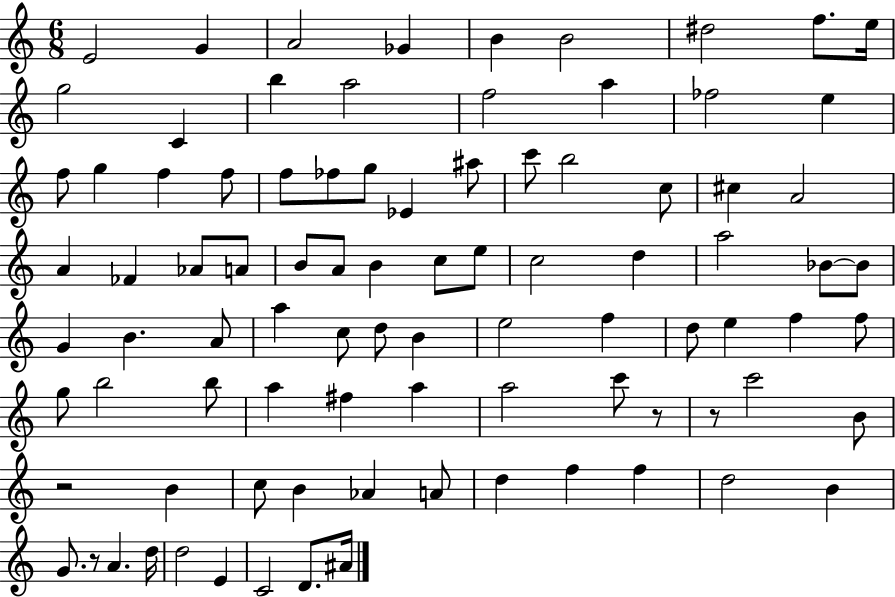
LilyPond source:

{
  \clef treble
  \numericTimeSignature
  \time 6/8
  \key c \major
  e'2 g'4 | a'2 ges'4 | b'4 b'2 | dis''2 f''8. e''16 | \break g''2 c'4 | b''4 a''2 | f''2 a''4 | fes''2 e''4 | \break f''8 g''4 f''4 f''8 | f''8 fes''8 g''8 ees'4 ais''8 | c'''8 b''2 c''8 | cis''4 a'2 | \break a'4 fes'4 aes'8 a'8 | b'8 a'8 b'4 c''8 e''8 | c''2 d''4 | a''2 bes'8~ bes'8 | \break g'4 b'4. a'8 | a''4 c''8 d''8 b'4 | e''2 f''4 | d''8 e''4 f''4 f''8 | \break g''8 b''2 b''8 | a''4 fis''4 a''4 | a''2 c'''8 r8 | r8 c'''2 b'8 | \break r2 b'4 | c''8 b'4 aes'4 a'8 | d''4 f''4 f''4 | d''2 b'4 | \break g'8. r8 a'4. d''16 | d''2 e'4 | c'2 d'8. ais'16 | \bar "|."
}